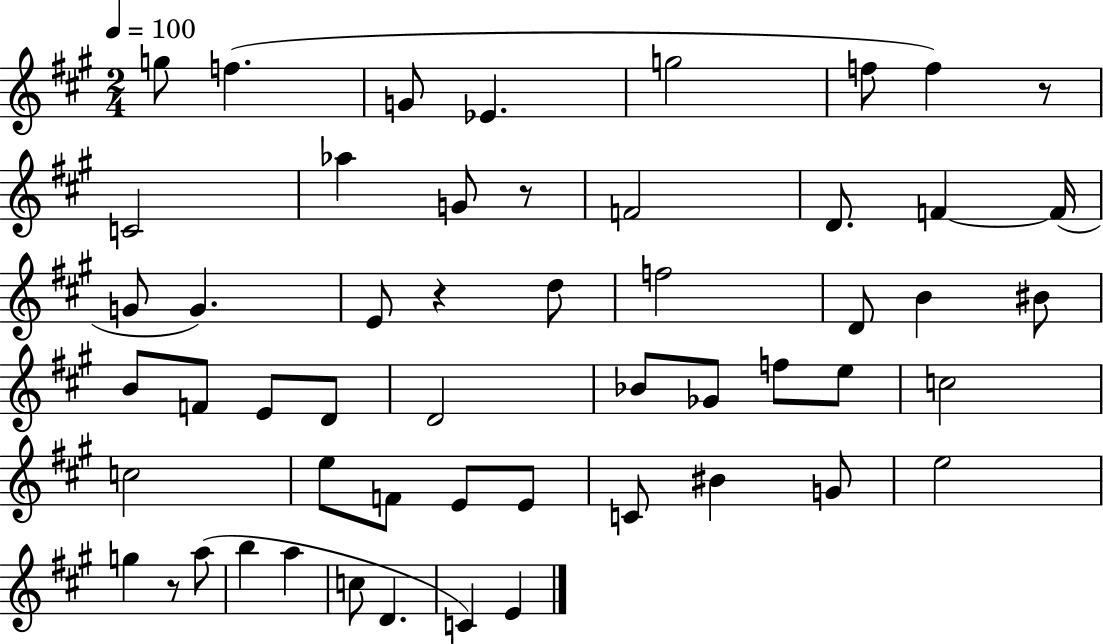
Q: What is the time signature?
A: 2/4